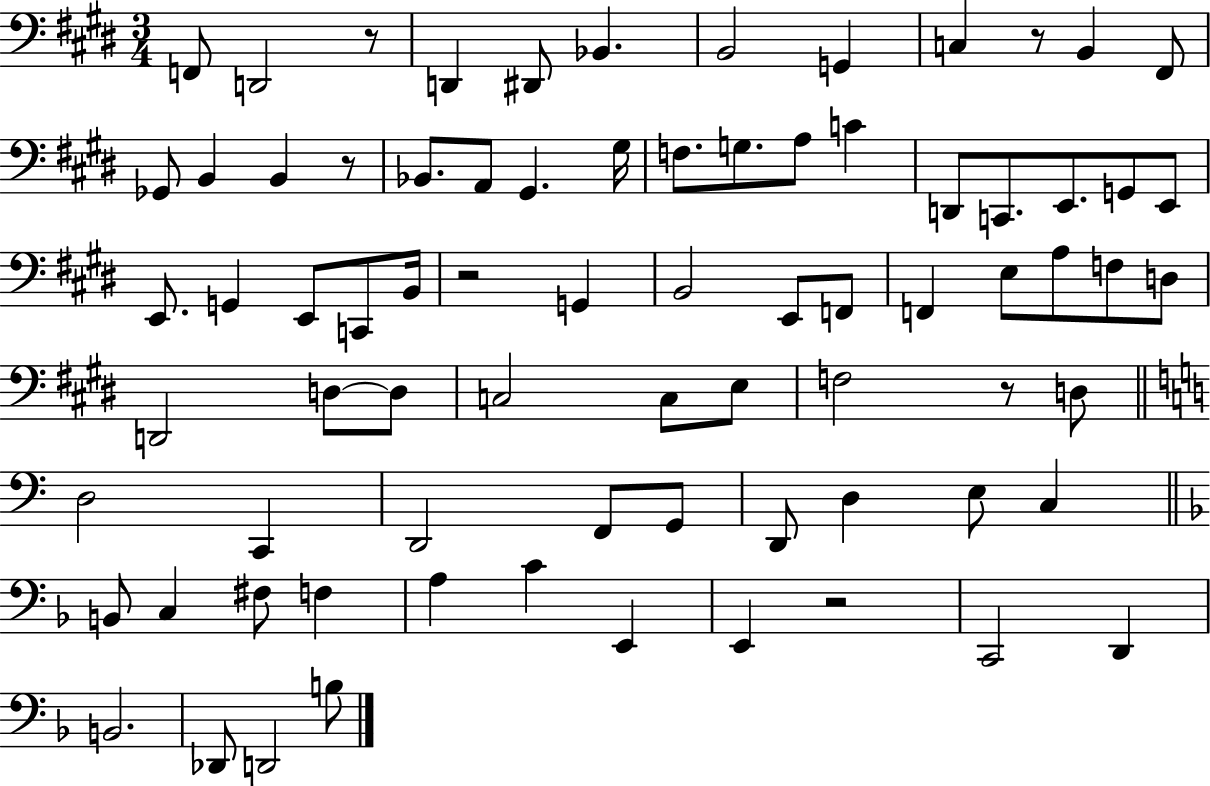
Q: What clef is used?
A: bass